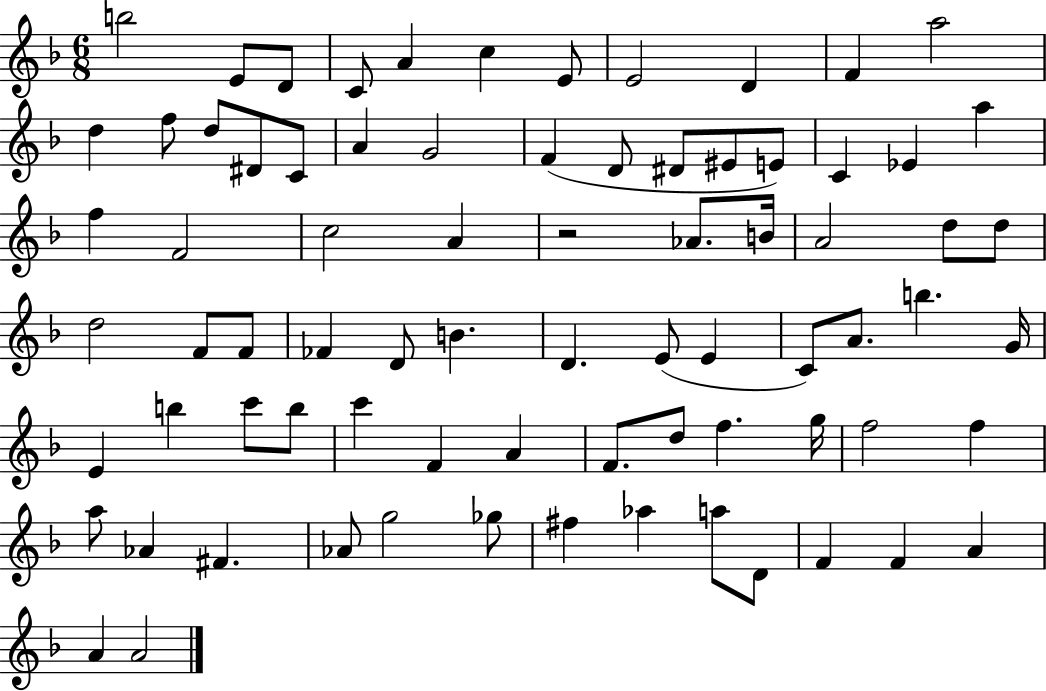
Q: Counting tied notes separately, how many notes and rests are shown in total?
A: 77